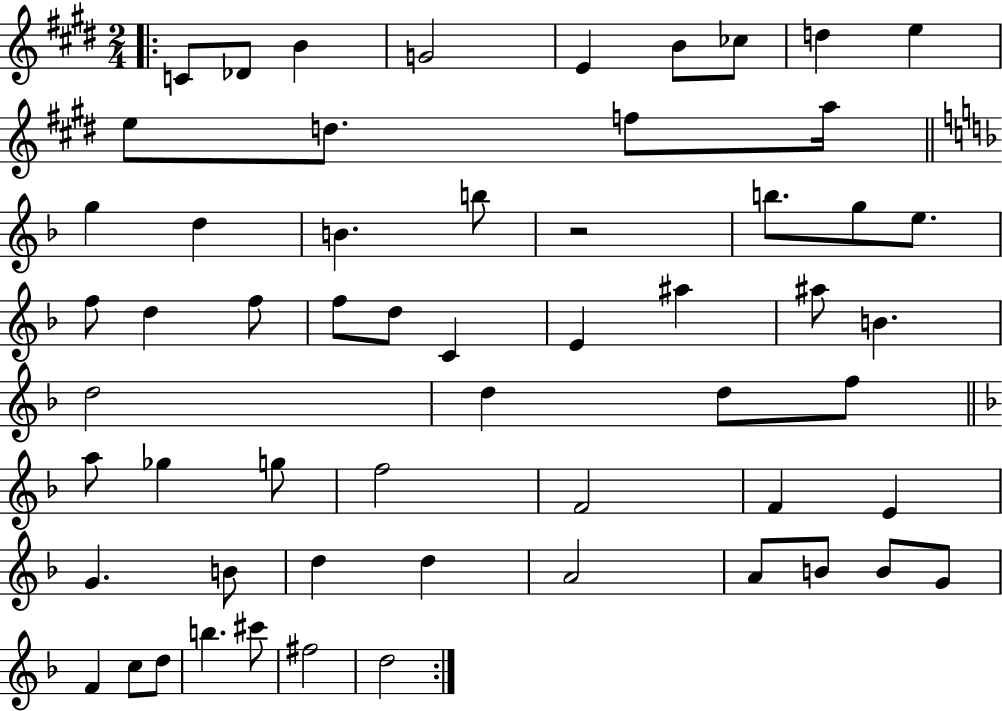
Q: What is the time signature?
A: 2/4